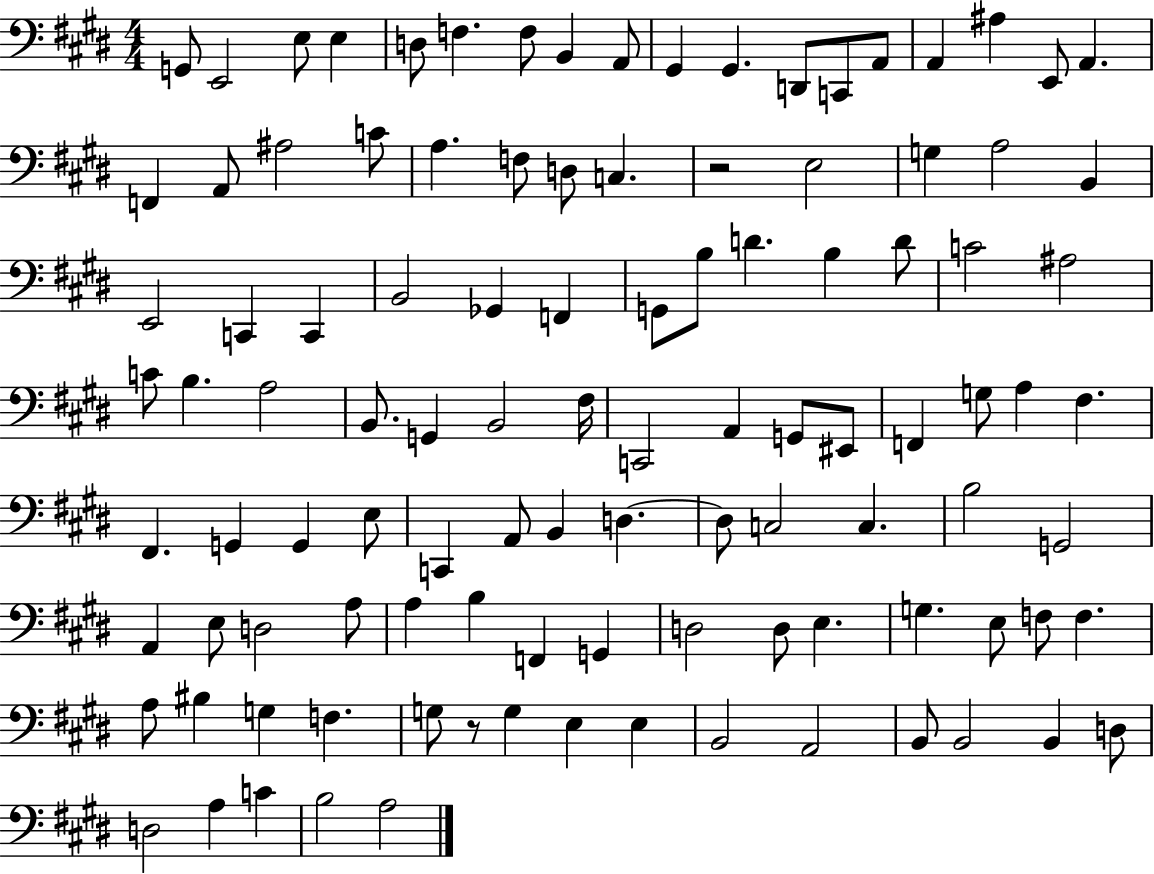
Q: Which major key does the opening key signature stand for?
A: E major